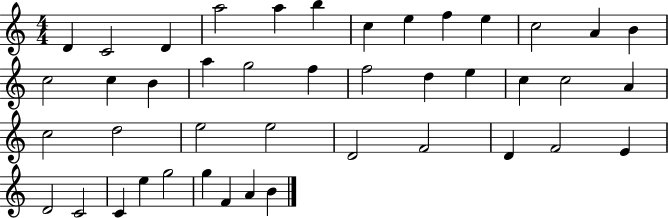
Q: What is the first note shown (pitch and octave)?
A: D4